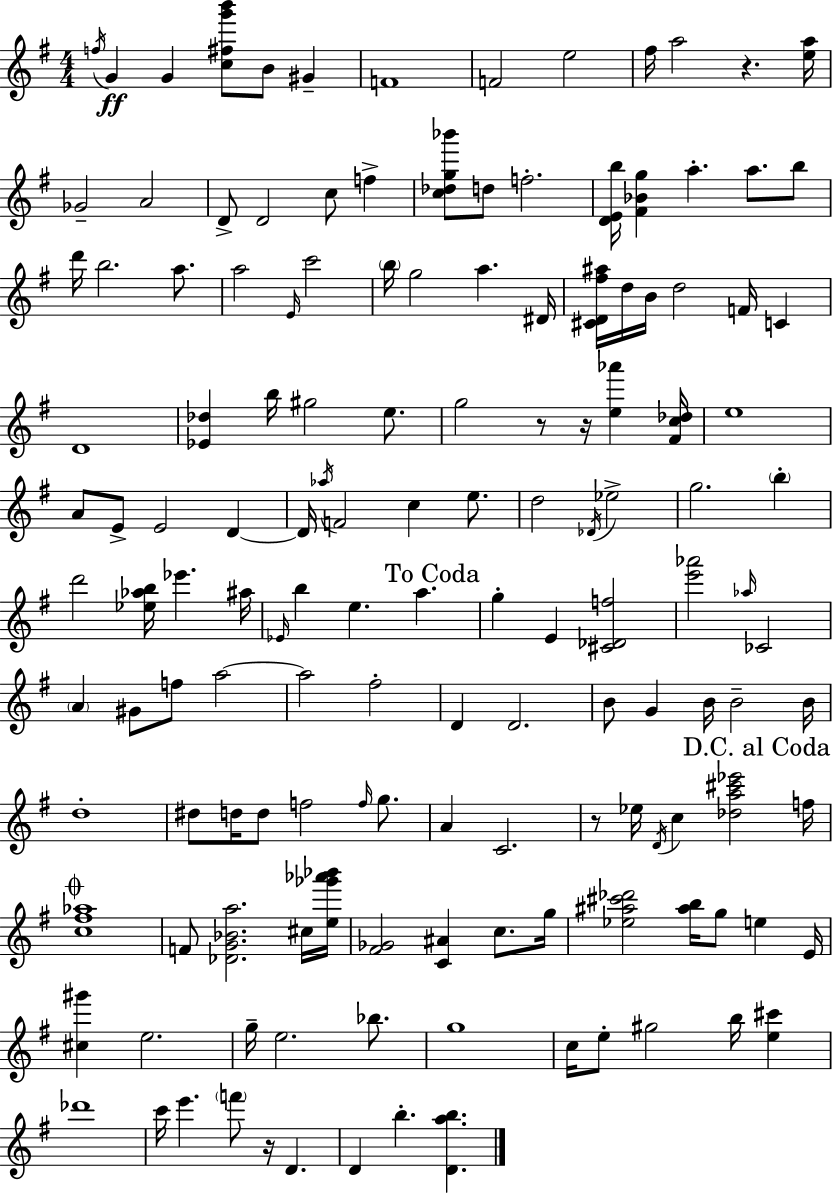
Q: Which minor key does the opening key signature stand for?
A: E minor